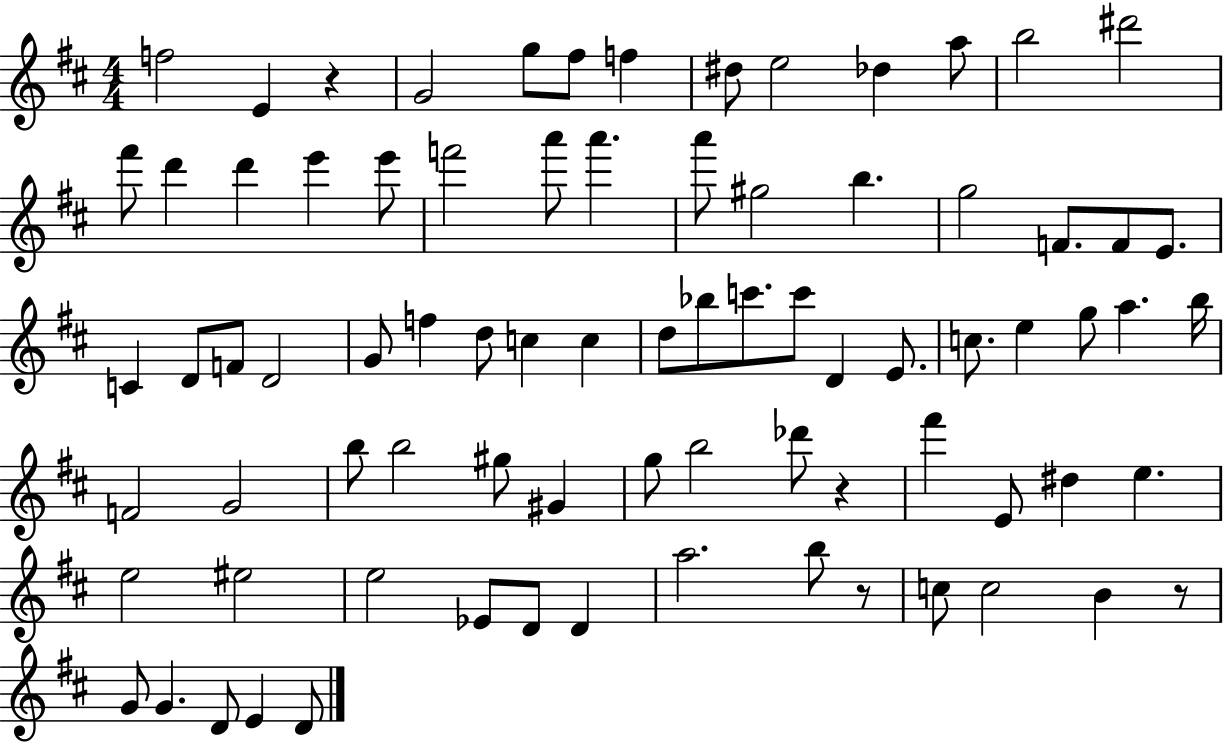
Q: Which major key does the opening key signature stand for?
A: D major